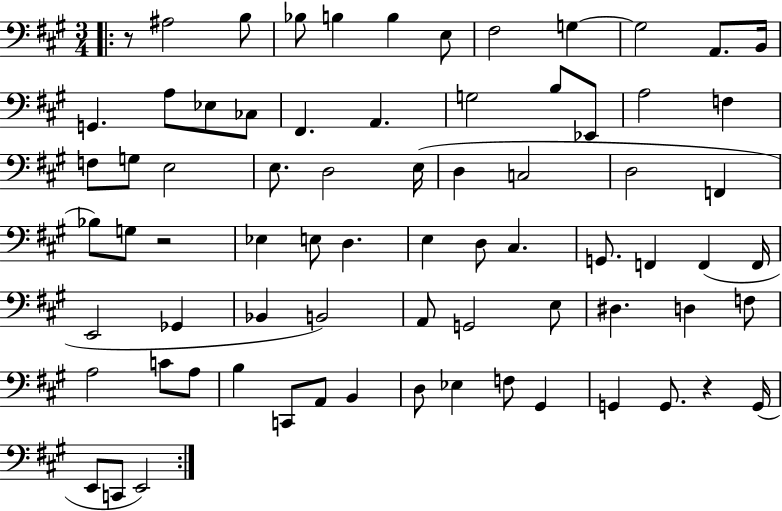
R/e A#3/h B3/e Bb3/e B3/q B3/q E3/e F#3/h G3/q G3/h A2/e. B2/s G2/q. A3/e Eb3/e Cb3/e F#2/q. A2/q. G3/h B3/e Eb2/e A3/h F3/q F3/e G3/e E3/h E3/e. D3/h E3/s D3/q C3/h D3/h F2/q Bb3/e G3/e R/h Eb3/q E3/e D3/q. E3/q D3/e C#3/q. G2/e. F2/q F2/q F2/s E2/h Gb2/q Bb2/q B2/h A2/e G2/h E3/e D#3/q. D3/q F3/e A3/h C4/e A3/e B3/q C2/e A2/e B2/q D3/e Eb3/q F3/e G#2/q G2/q G2/e. R/q G2/s E2/e C2/e E2/h